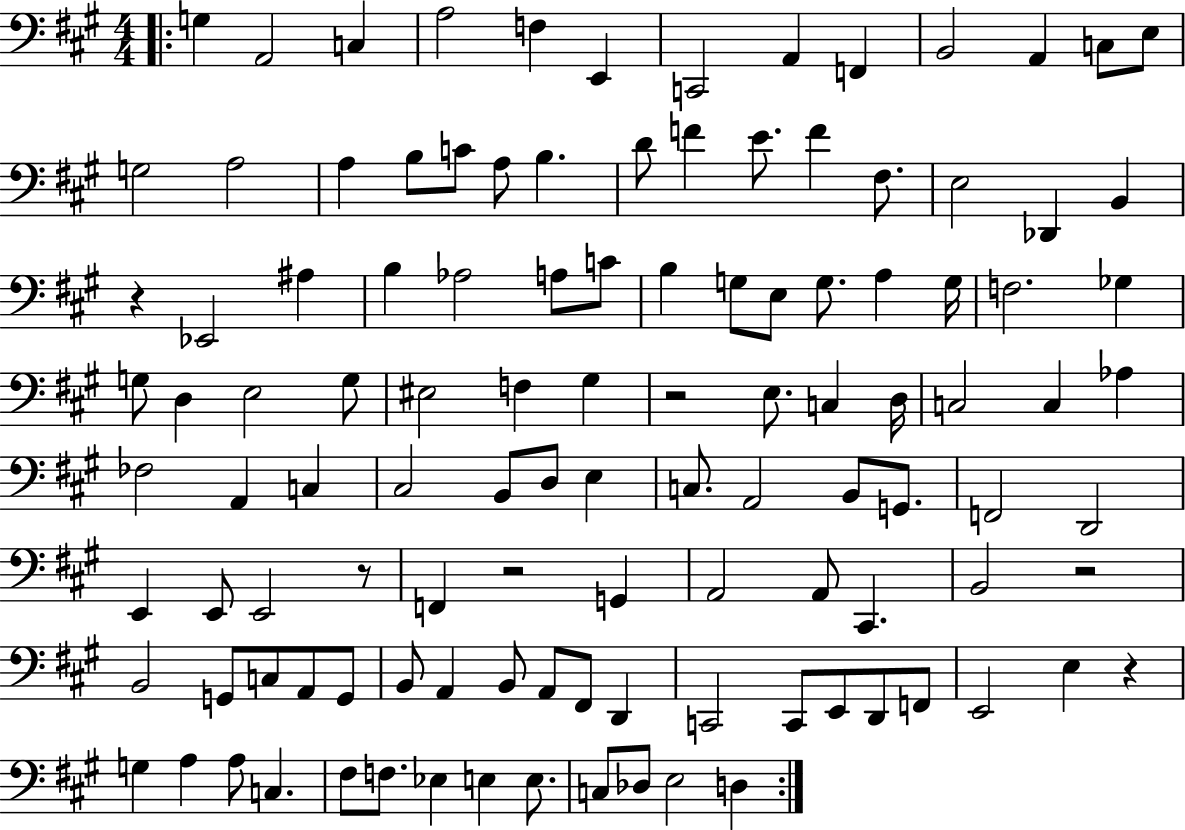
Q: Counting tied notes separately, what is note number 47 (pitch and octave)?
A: E#3